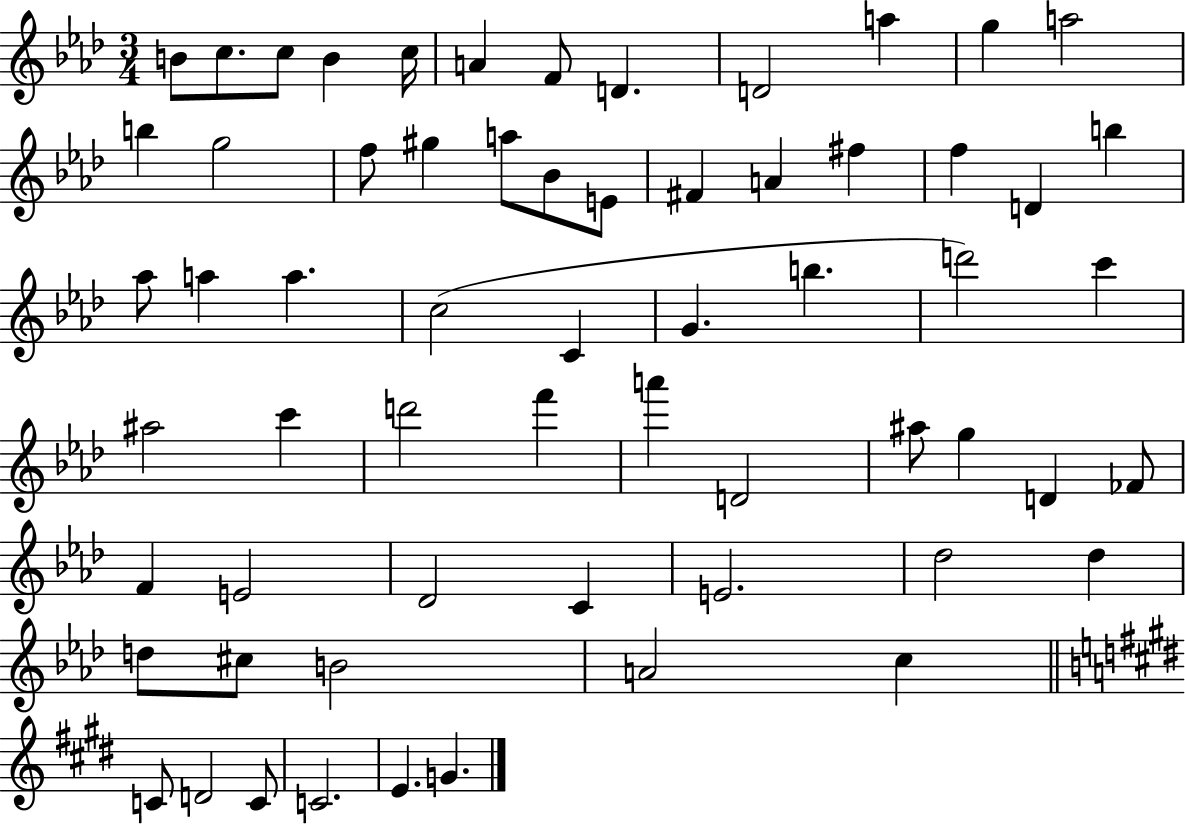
X:1
T:
M:3/4
L:1/8
K:Ab
=B c3/2 c =B2 c/2 | =A2 F =D3 | =D4 =a2 | g2 =a4 |
=b2 g4 | f ^g2 =a B =E | ^F2 =A2 ^f2 | f2 =D2 =b2 |
a =a2 =a3 | (c4 C2 | G3 =b3 | =d'4) c'2 |
^a4 c'2 | =d'4 f'2 | =a'2 =D4 | ^a g2 =D2 _F |
F2 =E4 | D4 C2 | =E6 | d4 d2 |
=d ^c =B4 | =A4 c2 ||
K:E
=C =D4 =C | =C6 | E3 =G3 |]